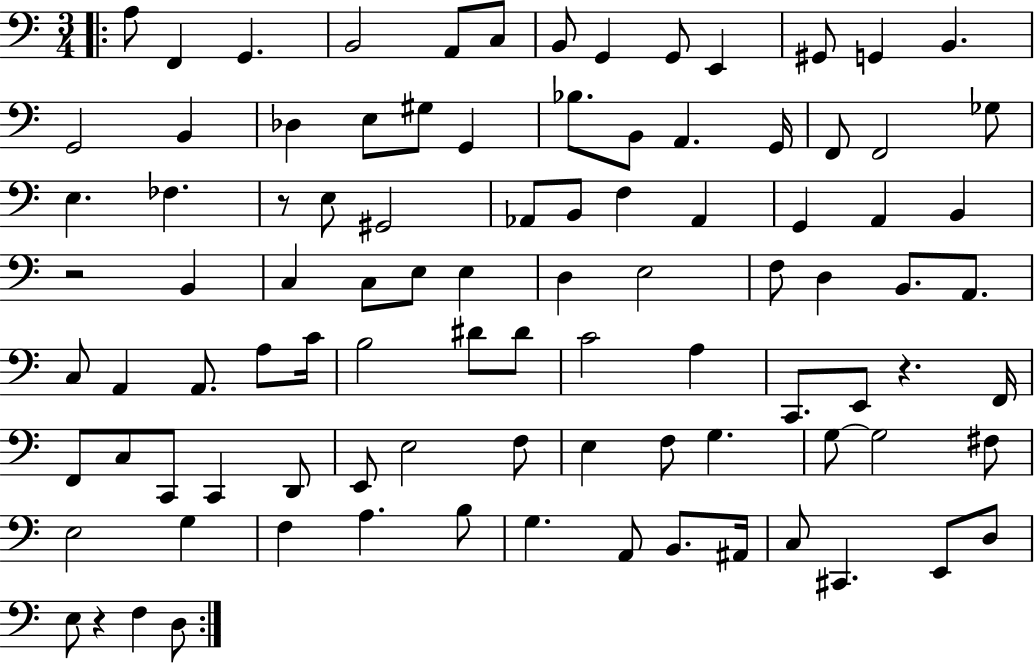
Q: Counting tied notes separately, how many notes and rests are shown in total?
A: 95